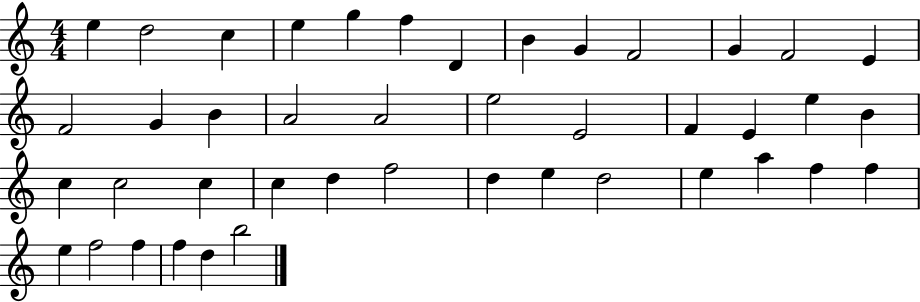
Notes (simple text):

E5/q D5/h C5/q E5/q G5/q F5/q D4/q B4/q G4/q F4/h G4/q F4/h E4/q F4/h G4/q B4/q A4/h A4/h E5/h E4/h F4/q E4/q E5/q B4/q C5/q C5/h C5/q C5/q D5/q F5/h D5/q E5/q D5/h E5/q A5/q F5/q F5/q E5/q F5/h F5/q F5/q D5/q B5/h